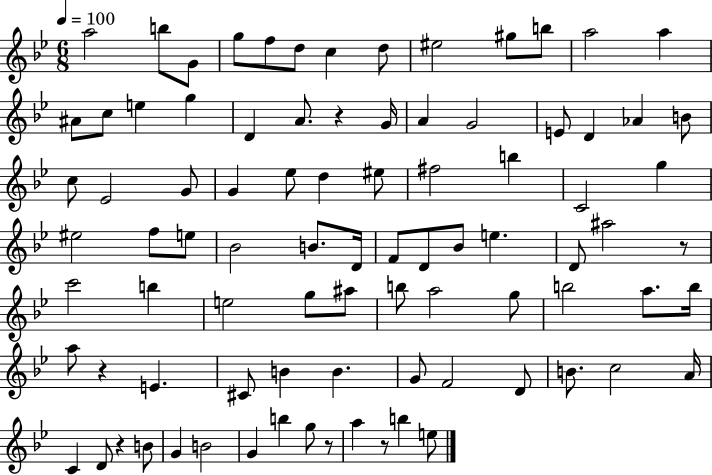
{
  \clef treble
  \numericTimeSignature
  \time 6/8
  \key bes \major
  \tempo 4 = 100
  a''2 b''8 g'8 | g''8 f''8 d''8 c''4 d''8 | eis''2 gis''8 b''8 | a''2 a''4 | \break ais'8 c''8 e''4 g''4 | d'4 a'8. r4 g'16 | a'4 g'2 | e'8 d'4 aes'4 b'8 | \break c''8 ees'2 g'8 | g'4 ees''8 d''4 eis''8 | fis''2 b''4 | c'2 g''4 | \break eis''2 f''8 e''8 | bes'2 b'8. d'16 | f'8 d'8 bes'8 e''4. | d'8 ais''2 r8 | \break c'''2 b''4 | e''2 g''8 ais''8 | b''8 a''2 g''8 | b''2 a''8. b''16 | \break a''8 r4 e'4. | cis'8 b'4 b'4. | g'8 f'2 d'8 | b'8. c''2 a'16 | \break c'4 d'8 r4 b'8 | g'4 b'2 | g'4 b''4 g''8 r8 | a''4 r8 b''4 e''8 | \break \bar "|."
}